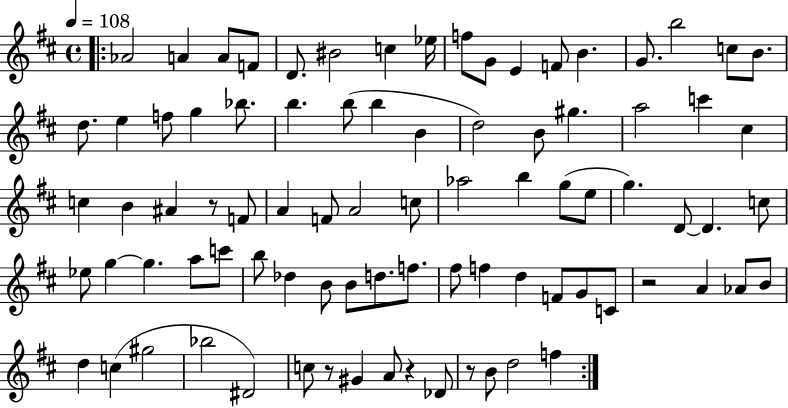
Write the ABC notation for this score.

X:1
T:
M:C
L:1/8
Q:1/4=108
K:D
|: _A4 =A2 =A =F | D3/2 ^B4 =c2 _e/2 | =f G E2 =F B3 | G3/2 b4 =c B3/2 |
d3/2 e2 =f g2 _b3/2 | b3 (b b2 B2 | d4) B ^g3 | a4 =c'2 ^c2 |
=c2 B2 ^A2 z =F | A2 =F A4 =c | _a4 b2 (g e | g3) D- D3 =c |
_e g2- g3 a =c' | b _d2 B B =d3/2 =f3/2 | f =f2 d2 =F G =C | z4 A2 _A B |
d2 (=c2 ^g4 | _b4 ^D4) | =c z ^G2 A z2 _D | z B d4 =f2 :|